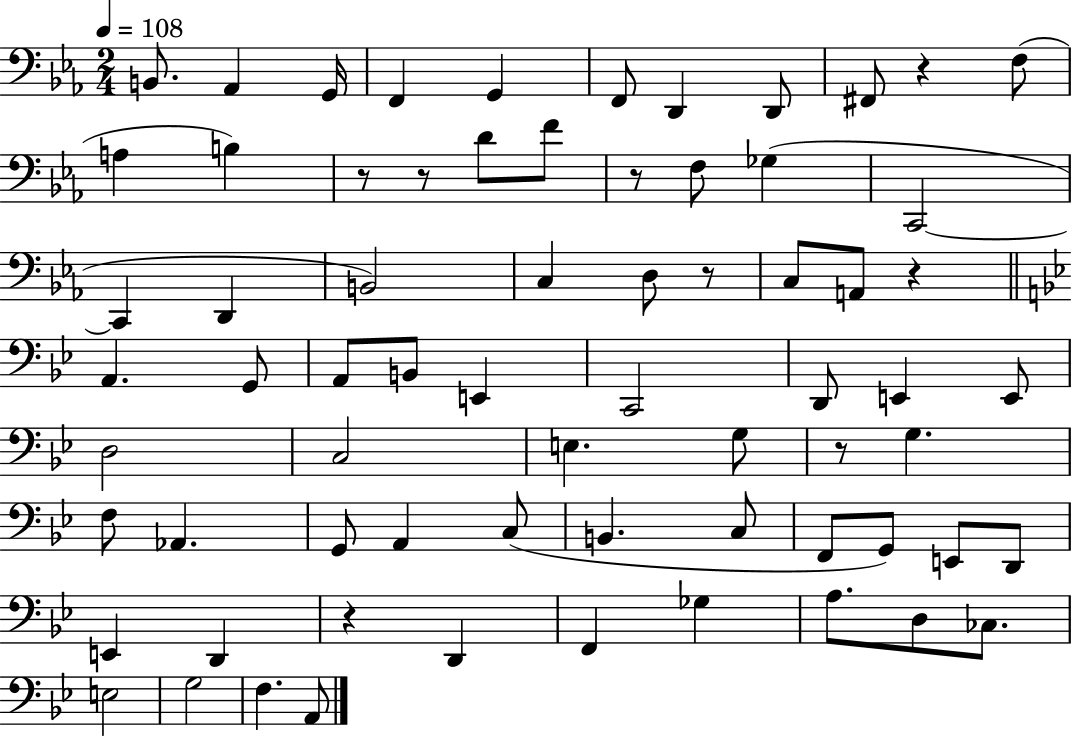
X:1
T:
M:2/4
L:1/8
Q:1/4=108
K:Eb clef=bass
=B,,3/2 A,,2 G,,/2 | F,,2 G,,2 | F,, D,,2 D,, | ^F,, z2 (=F, |
=A,2 =B,2) | z z D F | z F, (_G,2 | C,,4- |
C,,2 D,,2 | =B,,4) | C,2 D, z | C, =A,, z2 ||
K:Bb clef=bass
A,,3 G,, | A,, =B,, =E,,2 | C,,4 | D,, =E,,2 =E,, |
D,4 | C,4 | =E,3 G, | z G,3 |
F, _A,,3 | G,, A,,2 (C, | =B,,3 C, | F,, G,,) =E,, D,, |
=E,,2 D,,2 | z2 D,,2 | F,,2 _G,2 | A,3/2 D, _C,3/2 |
=E,4 | G,4 | F,3 A,, |]